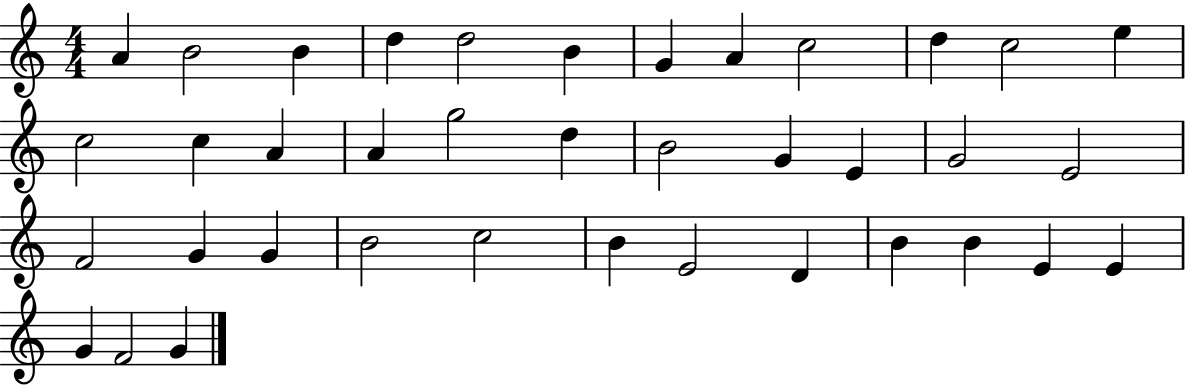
{
  \clef treble
  \numericTimeSignature
  \time 4/4
  \key c \major
  a'4 b'2 b'4 | d''4 d''2 b'4 | g'4 a'4 c''2 | d''4 c''2 e''4 | \break c''2 c''4 a'4 | a'4 g''2 d''4 | b'2 g'4 e'4 | g'2 e'2 | \break f'2 g'4 g'4 | b'2 c''2 | b'4 e'2 d'4 | b'4 b'4 e'4 e'4 | \break g'4 f'2 g'4 | \bar "|."
}